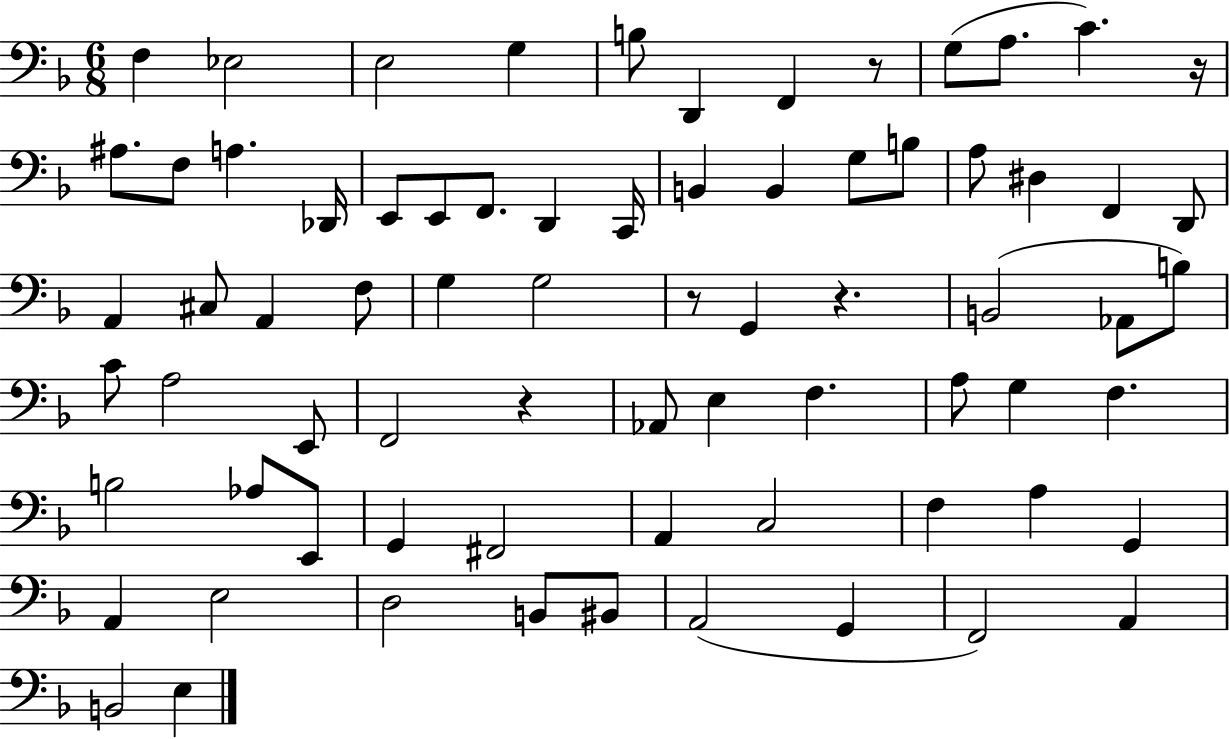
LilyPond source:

{
  \clef bass
  \numericTimeSignature
  \time 6/8
  \key f \major
  f4 ees2 | e2 g4 | b8 d,4 f,4 r8 | g8( a8. c'4.) r16 | \break ais8. f8 a4. des,16 | e,8 e,8 f,8. d,4 c,16 | b,4 b,4 g8 b8 | a8 dis4 f,4 d,8 | \break a,4 cis8 a,4 f8 | g4 g2 | r8 g,4 r4. | b,2( aes,8 b8) | \break c'8 a2 e,8 | f,2 r4 | aes,8 e4 f4. | a8 g4 f4. | \break b2 aes8 e,8 | g,4 fis,2 | a,4 c2 | f4 a4 g,4 | \break a,4 e2 | d2 b,8 bis,8 | a,2( g,4 | f,2) a,4 | \break b,2 e4 | \bar "|."
}